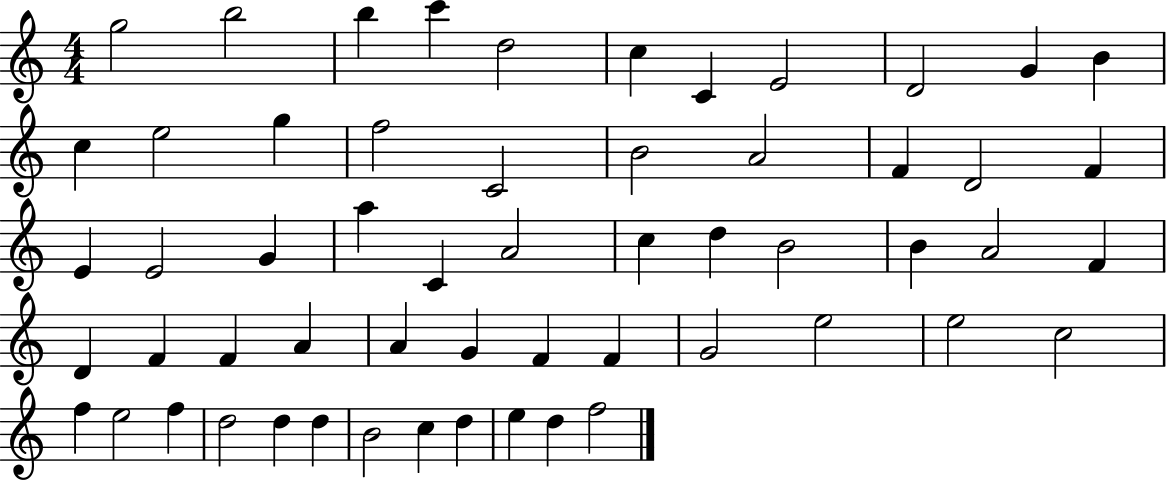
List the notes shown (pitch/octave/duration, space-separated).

G5/h B5/h B5/q C6/q D5/h C5/q C4/q E4/h D4/h G4/q B4/q C5/q E5/h G5/q F5/h C4/h B4/h A4/h F4/q D4/h F4/q E4/q E4/h G4/q A5/q C4/q A4/h C5/q D5/q B4/h B4/q A4/h F4/q D4/q F4/q F4/q A4/q A4/q G4/q F4/q F4/q G4/h E5/h E5/h C5/h F5/q E5/h F5/q D5/h D5/q D5/q B4/h C5/q D5/q E5/q D5/q F5/h